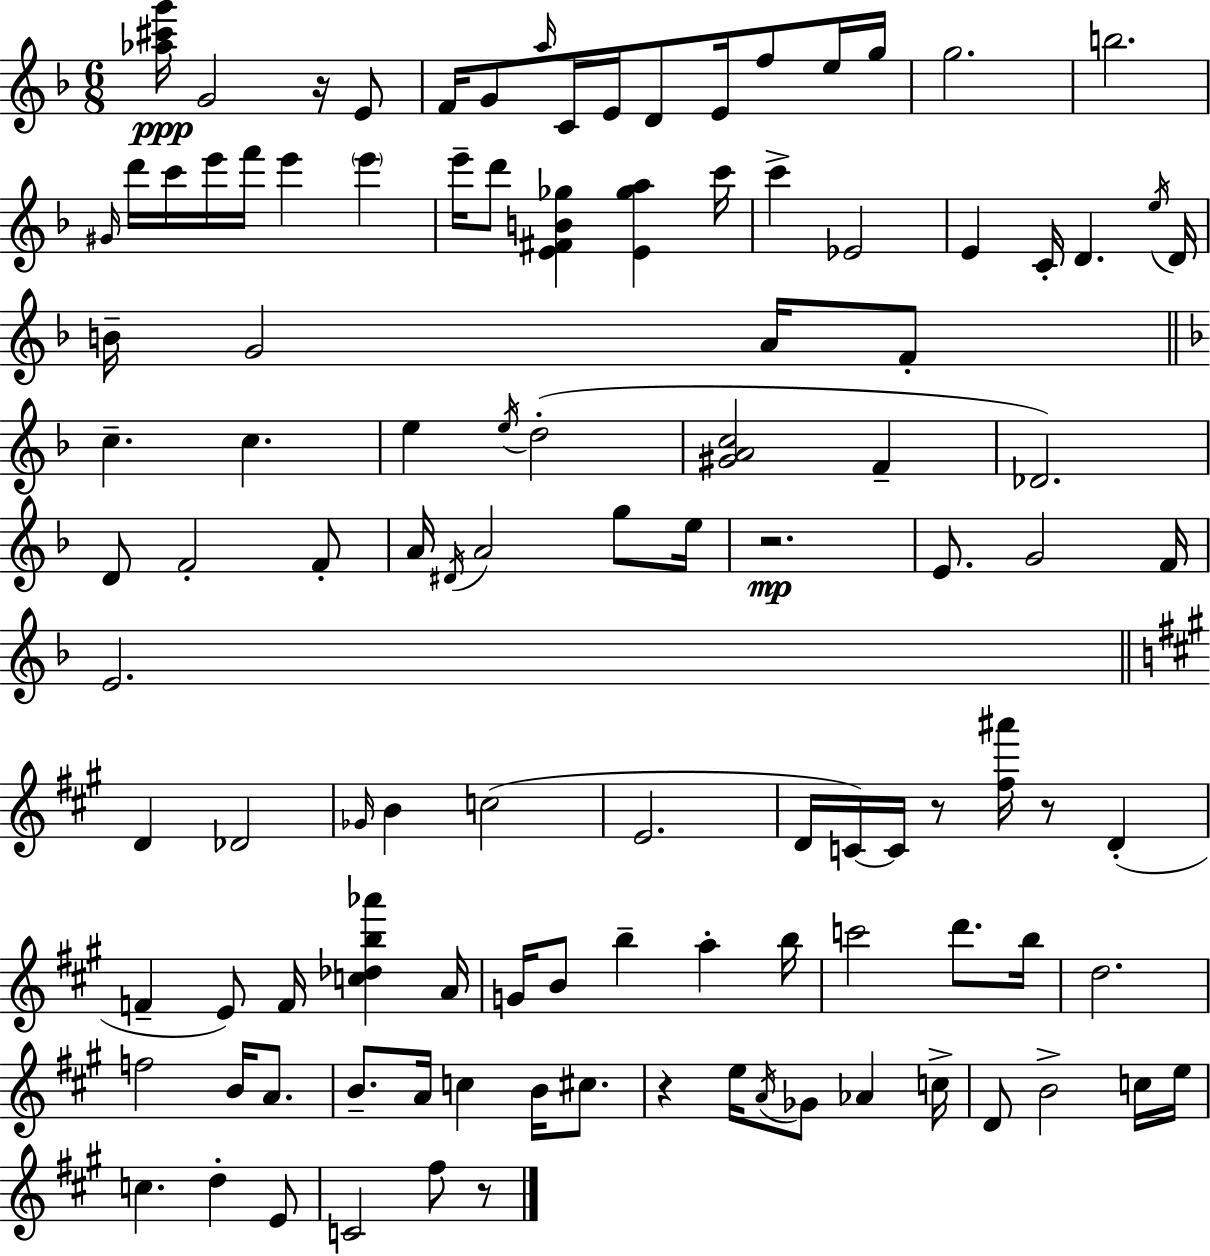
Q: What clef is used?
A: treble